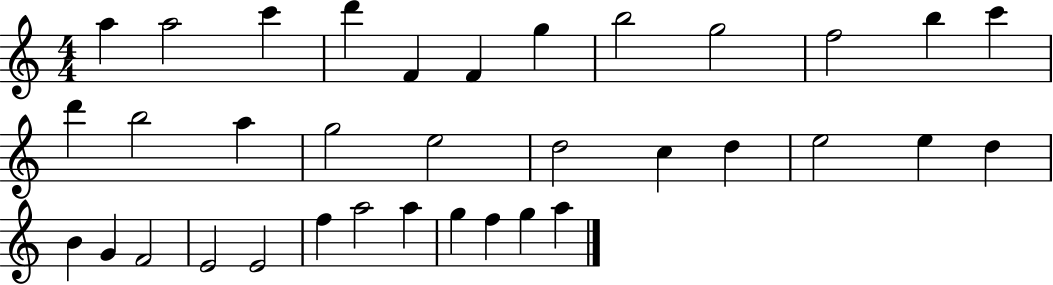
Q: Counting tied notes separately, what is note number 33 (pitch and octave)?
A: F5